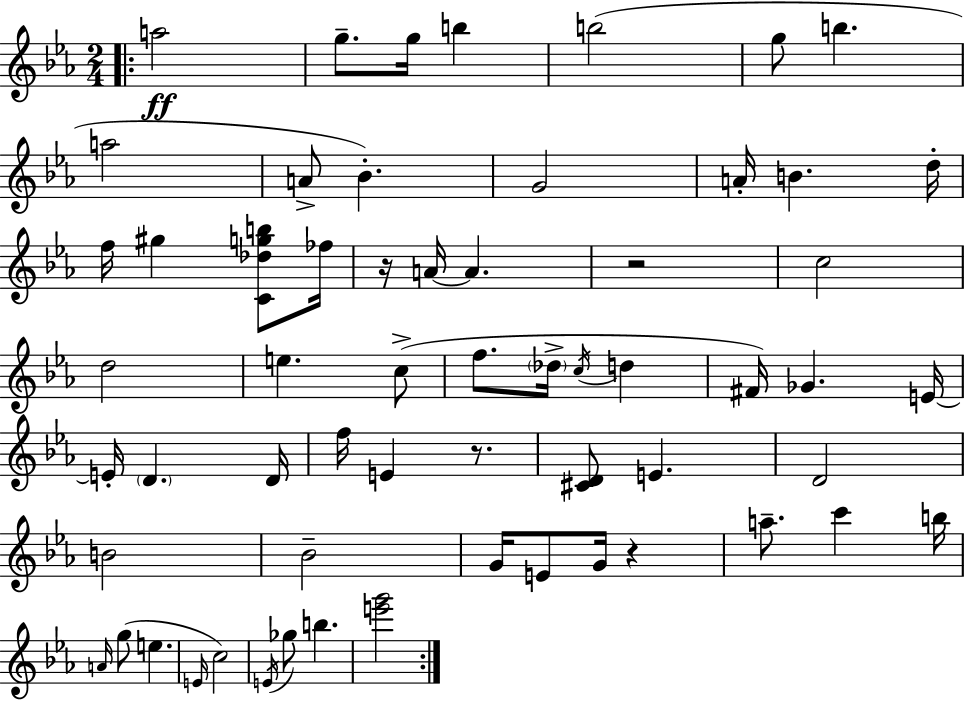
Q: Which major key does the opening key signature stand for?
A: Eb major